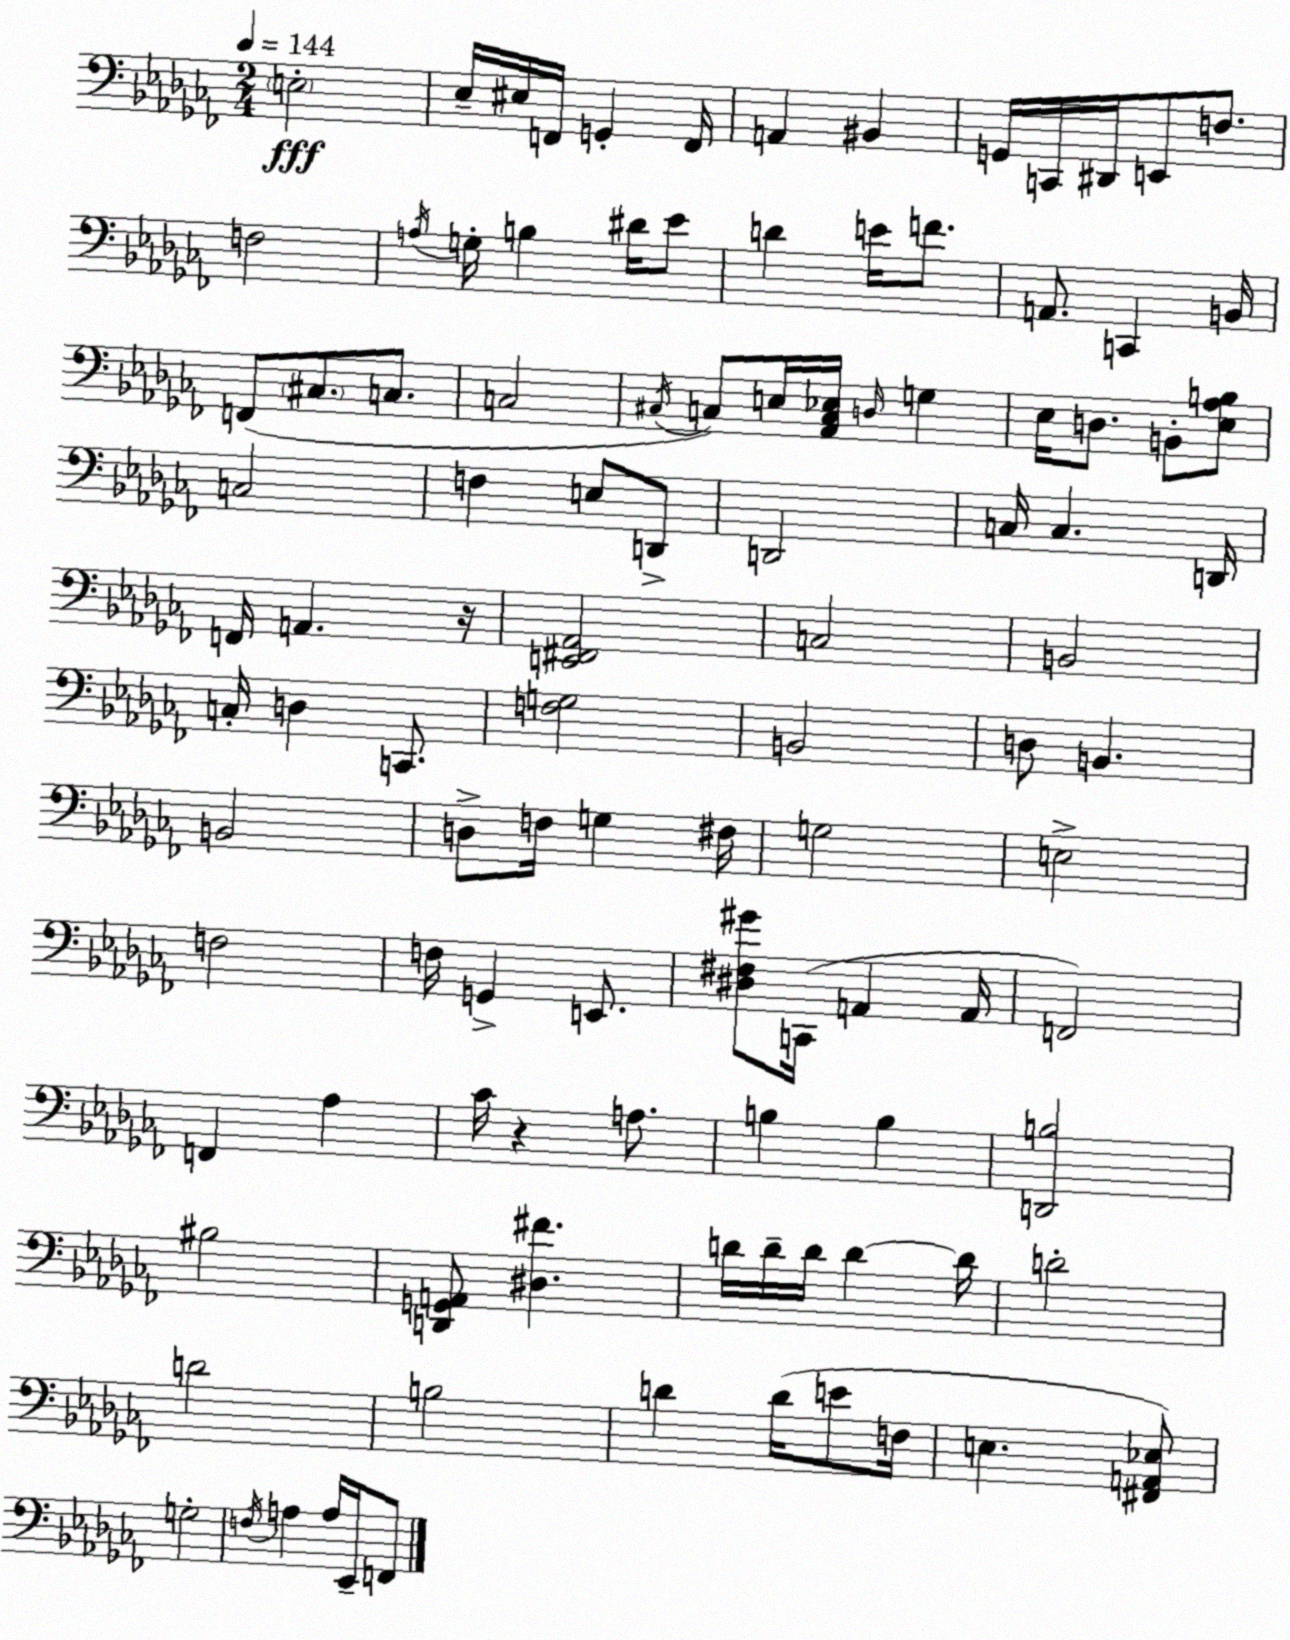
X:1
T:
M:2/4
L:1/8
Q:1/4=144
K:Abm clef=bass
!fff!.=E,4 | !tenuto!E,/2 ^E,/2 =F,,/2 .=G,,2 =F,,/2 | =A,,2 ^B,,2 | =G,,/2 =C,,/2 ^D,,/2 =E,, =F,3/2 |
=F,4 | {/=A,/2} .=G,/2 =B,2 ^D/2 E | =D2 =E/2 =F3/2 | =A,,3/2 =C,,2 =B,,/2 |
(=F,, ^C,3/2 =C,3/2 | =C,4 | {/^C,/2} =C,) =E,/2 [A,,=C,_E,]/2 {=D,/2} =G,2 | E,/2 =D,3/2 .=B,, [E,A,=B,] |
=C,4 | =F,2 =E, !accent!=D,, | =D,,4 | =C,/2 =C,3 =D,,/2 |
=F,,/2 =A,,3 z/2 | [=E,,^F,,A,,]4 | =C,4 | =B,,4 |
.=C,/2 =D,2 =C,,3/2 | [=F,=G,]4 | =B,,4 | =D, =B,,3 |
=B,,4 | !accent!=D, =F,/2 =G,2 ^F,/2 | =G,4 | !accent!=E,4 |
=F,4 | =F,/2 !accent!=G,,2 =E,,3/2 | [^D,^F,^G] (=C,,/2 =A,,2 =A,,/2 | =F,,4) |
=F,,2 A,2 | C/2 z2 =A,3/2 | =B,2 =B,2 | [=D,,=B,]4 |
^B,4 | [=D,,=G,,=A,,] [^D,^F]3 | =D/2 !tenuto!=D/2 =D/2 =D2- =D/2 | .=D4 |
=D4 | =B,4 | =D2 (=D/2 =E =F,/2 | =E,3 [^F,,=A,,_E,]) |
.=G,4 | {/=F,/2} =A,2 =A,/2 !tenuto!E,,/2 =F,, |]